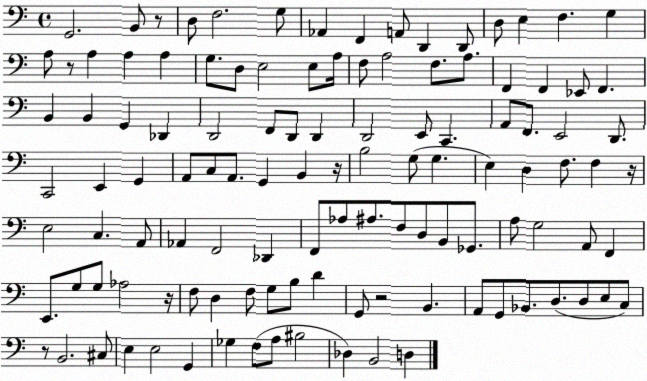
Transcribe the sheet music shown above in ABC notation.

X:1
T:
M:C
L:1/8
K:C clef=bass
G,,6 B,, z | D, F,6 G, | _A,,2 F,,2 =A,, D,,2 D,, | D, E,2 F,3 G,2 |
A, z A,2 A,2 A,2 | G,3/2 D, E,4 E, A,/2 | F, A,4 F,3/2 A,3/2 | F,,2 F,,2 _E,, F,,3 |
B,,2 B,,2 G,,2 _D,,2 | D,,4 F,, D,, D,,2 | D,,4 E,, C,,3 | A,, F,,3/2 E,,4 D,,3/2 |
C,,4 E,,2 G,,2 | A,, C, A,,3/2 G,,2 B,,2 z/2 | B,4 (G, G,3 | E,2) D,2 F,3/2 F,2 z/2 |
E,4 C,3 A,, | _A,,2 F,,4 _D,,2 | F,, _A, ^A,3/2 F, D, B,, _G,,3/2 | A, G,4 A,, F,,2 |
E,,3/2 G, G, _A,4 z/2 | F, D,2 F, G, B, D2 | G,, z4 B,,3 | A,, G,, _B,,3/2 (D,3/2 D, E, C,) |
z B,,6 ^C, | E,2 E,4 G,,2 | _G,2 (F, A, ^B,4 | _D,2) B,,4 =D,2 |]